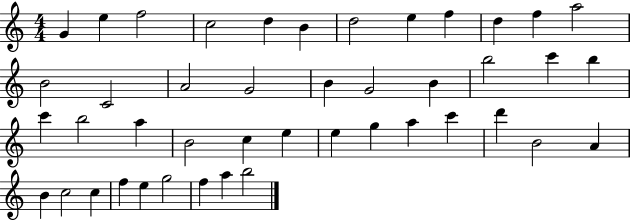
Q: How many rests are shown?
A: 0